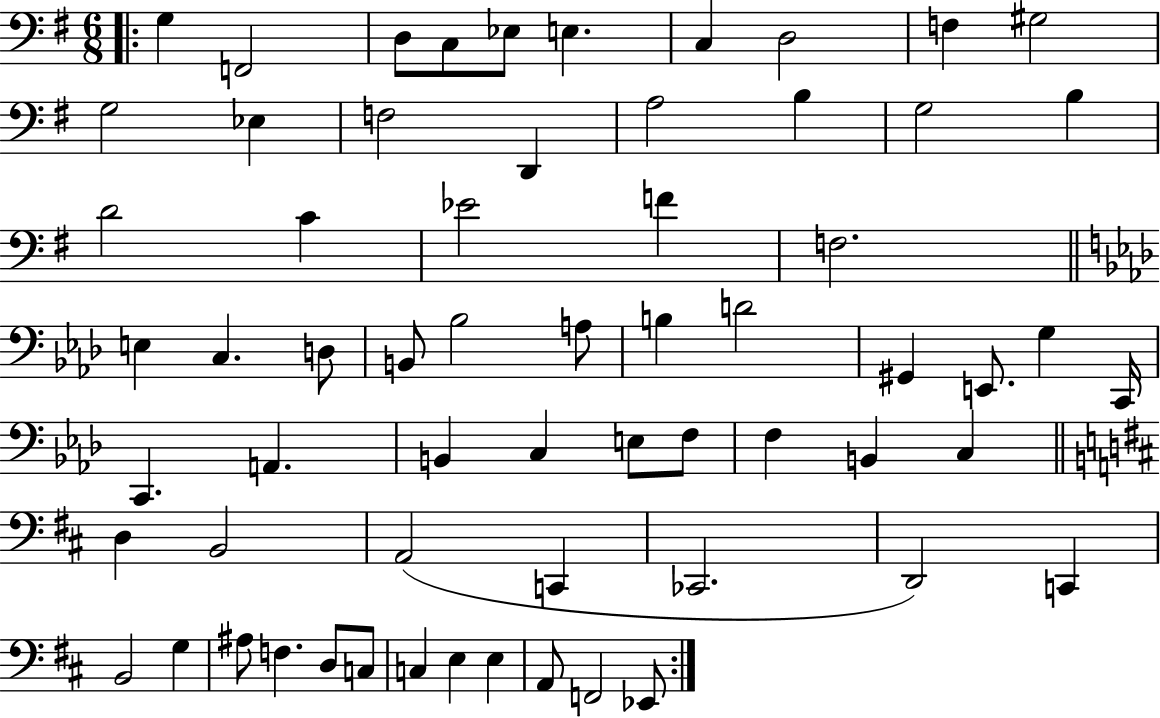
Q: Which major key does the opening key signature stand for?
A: G major